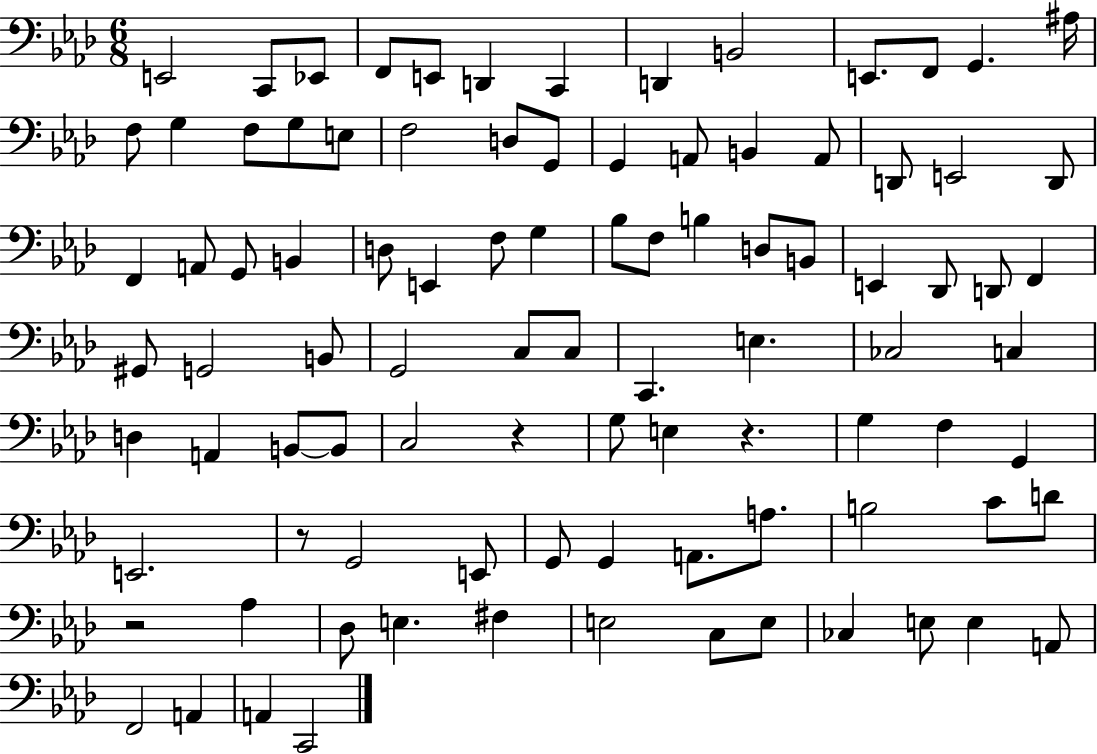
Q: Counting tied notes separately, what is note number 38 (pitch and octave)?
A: F3